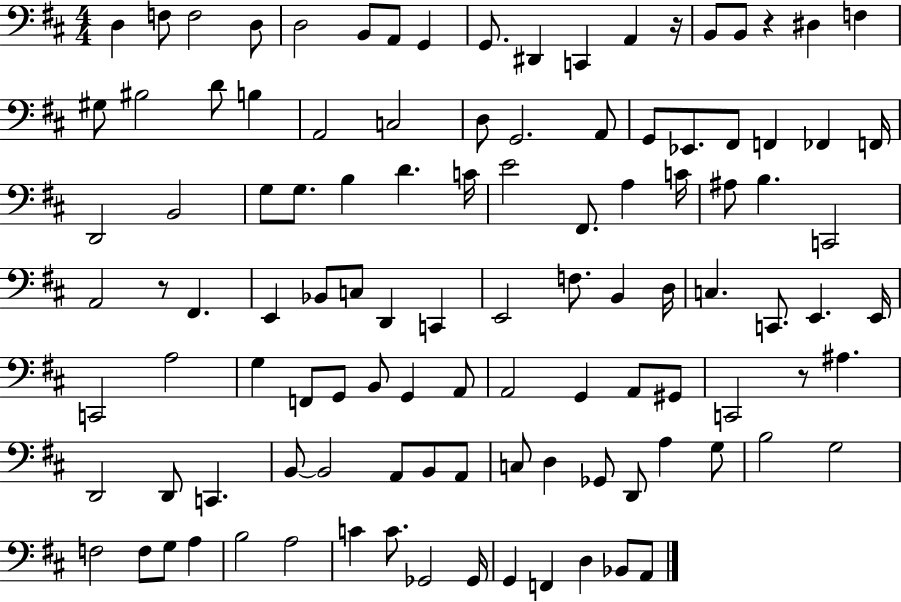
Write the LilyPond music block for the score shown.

{
  \clef bass
  \numericTimeSignature
  \time 4/4
  \key d \major
  d4 f8 f2 d8 | d2 b,8 a,8 g,4 | g,8. dis,4 c,4 a,4 r16 | b,8 b,8 r4 dis4 f4 | \break gis8 bis2 d'8 b4 | a,2 c2 | d8 g,2. a,8 | g,8 ees,8. fis,8 f,4 fes,4 f,16 | \break d,2 b,2 | g8 g8. b4 d'4. c'16 | e'2 fis,8. a4 c'16 | ais8 b4. c,2 | \break a,2 r8 fis,4. | e,4 bes,8 c8 d,4 c,4 | e,2 f8. b,4 d16 | c4. c,8. e,4. e,16 | \break c,2 a2 | g4 f,8 g,8 b,8 g,4 a,8 | a,2 g,4 a,8 gis,8 | c,2 r8 ais4. | \break d,2 d,8 c,4. | b,8~ b,2 a,8 b,8 a,8 | c8 d4 ges,8 d,8 a4 g8 | b2 g2 | \break f2 f8 g8 a4 | b2 a2 | c'4 c'8. ges,2 ges,16 | g,4 f,4 d4 bes,8 a,8 | \break \bar "|."
}